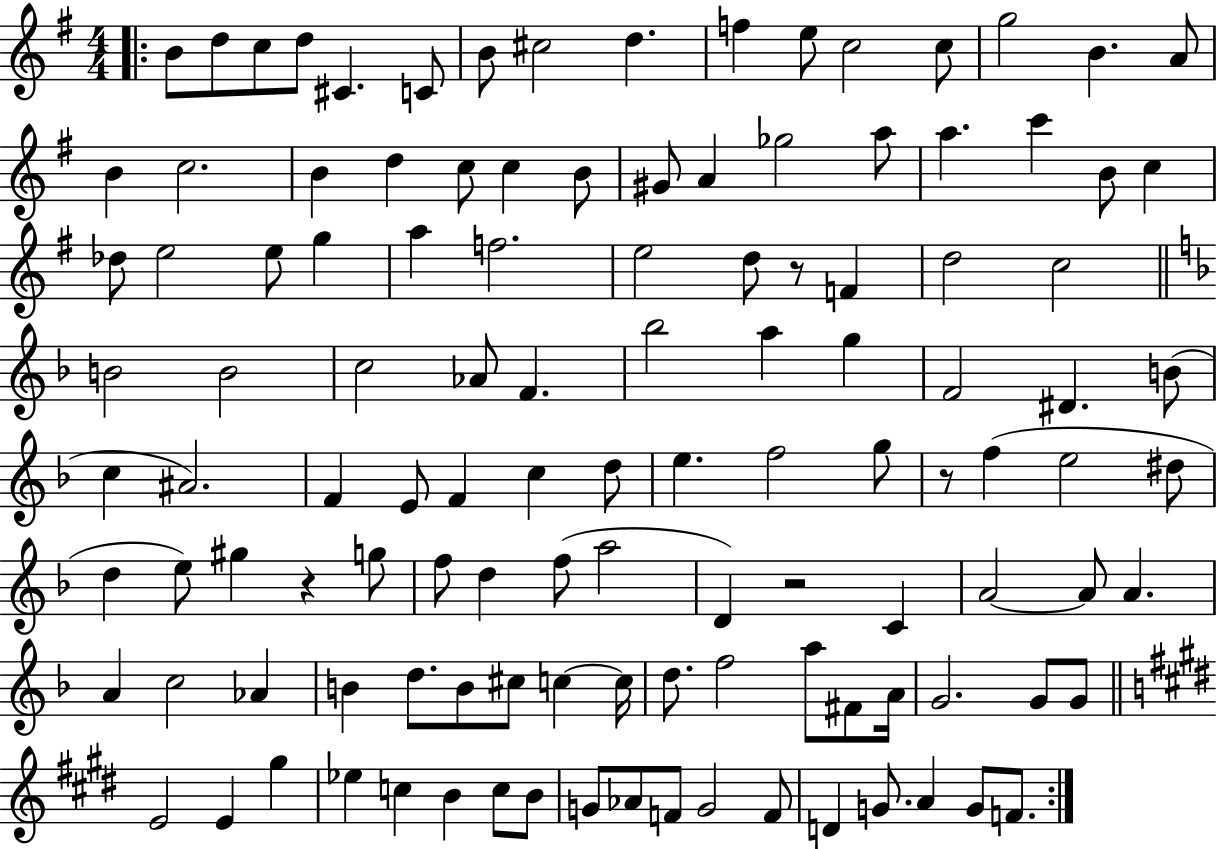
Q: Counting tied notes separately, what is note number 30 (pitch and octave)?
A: B4